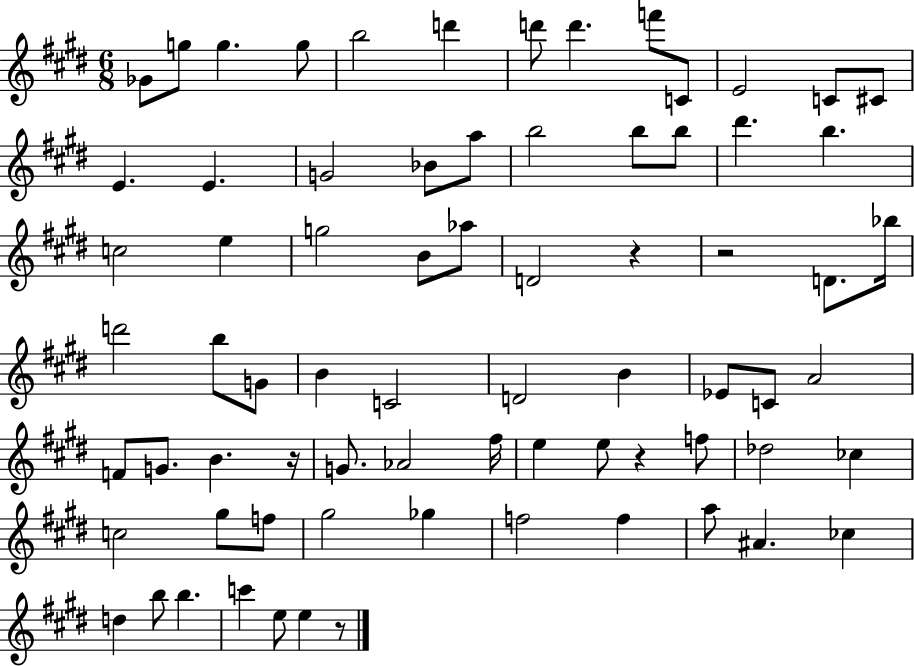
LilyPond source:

{
  \clef treble
  \numericTimeSignature
  \time 6/8
  \key e \major
  ges'8 g''8 g''4. g''8 | b''2 d'''4 | d'''8 d'''4. f'''8 c'8 | e'2 c'8 cis'8 | \break e'4. e'4. | g'2 bes'8 a''8 | b''2 b''8 b''8 | dis'''4. b''4. | \break c''2 e''4 | g''2 b'8 aes''8 | d'2 r4 | r2 d'8. bes''16 | \break d'''2 b''8 g'8 | b'4 c'2 | d'2 b'4 | ees'8 c'8 a'2 | \break f'8 g'8. b'4. r16 | g'8. aes'2 fis''16 | e''4 e''8 r4 f''8 | des''2 ces''4 | \break c''2 gis''8 f''8 | gis''2 ges''4 | f''2 f''4 | a''8 ais'4. ces''4 | \break d''4 b''8 b''4. | c'''4 e''8 e''4 r8 | \bar "|."
}